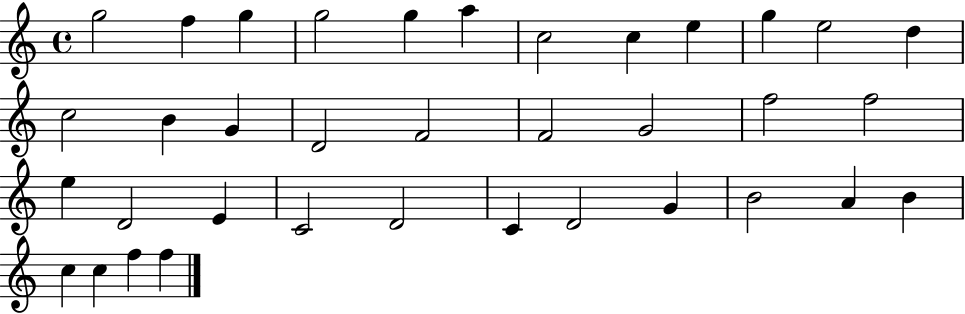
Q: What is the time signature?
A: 4/4